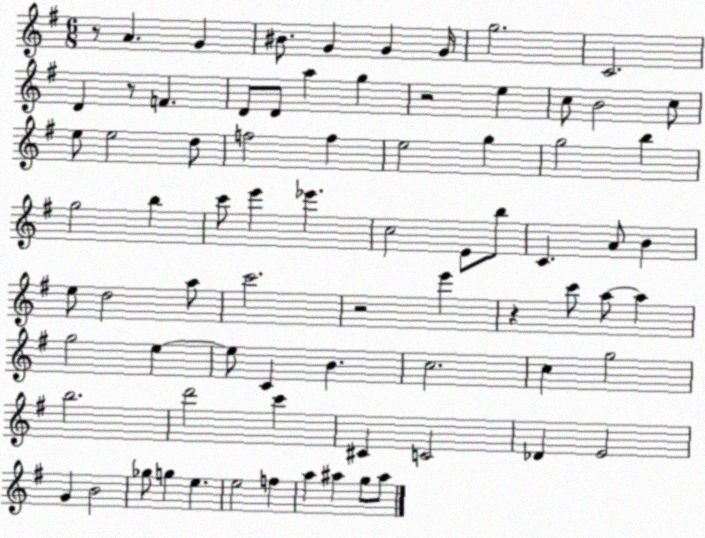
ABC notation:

X:1
T:
M:6/8
L:1/8
K:G
z A3 G2 | ^B3/2 G2 G2 G/2 | g6 | C6 |
D2 z =F3 | D D a2 g2 | z4 e2 | c B4 c |
e e4 d | =f4 =f2 | e4 g2 | g4 b2 |
g4 b2 | c' e'2 _e'3 | c4 E b | C3 A B2 |
e d4 a | c'6 | z4 e'2 | z2 c' a- a2 |
g4 e2- | e C2 B3 | c6 | c2 g4 |
b6 | d'4 c'2 | ^C2 =C4 | _D2 E4 |
G2 B4 | _g =g2 e3 | e4 =f2 | a2 ^a2 g ^a |]